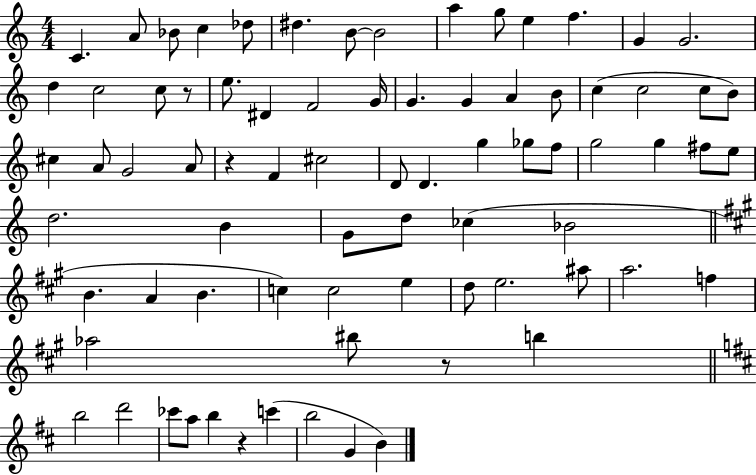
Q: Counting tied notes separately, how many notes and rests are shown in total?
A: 77